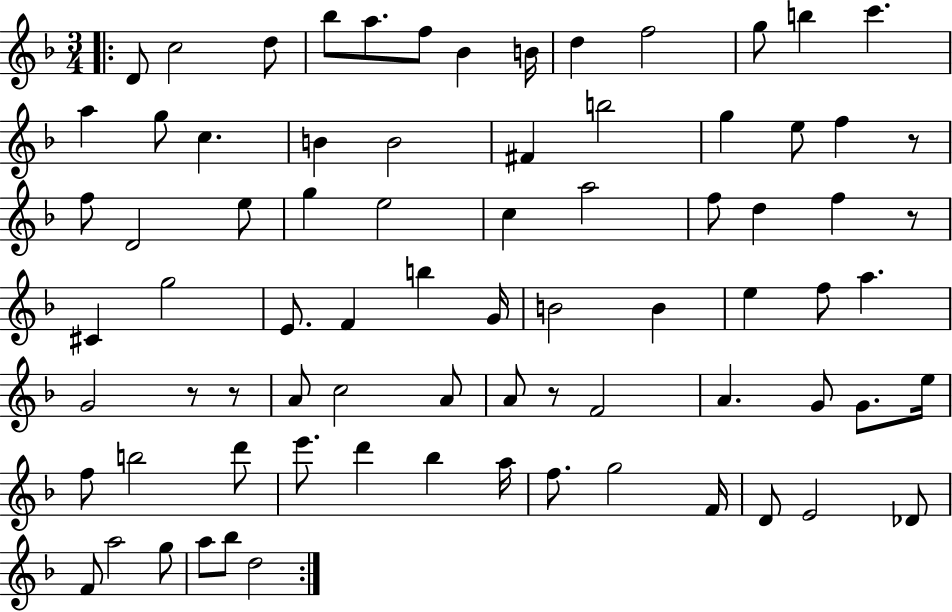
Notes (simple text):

D4/e C5/h D5/e Bb5/e A5/e. F5/e Bb4/q B4/s D5/q F5/h G5/e B5/q C6/q. A5/q G5/e C5/q. B4/q B4/h F#4/q B5/h G5/q E5/e F5/q R/e F5/e D4/h E5/e G5/q E5/h C5/q A5/h F5/e D5/q F5/q R/e C#4/q G5/h E4/e. F4/q B5/q G4/s B4/h B4/q E5/q F5/e A5/q. G4/h R/e R/e A4/e C5/h A4/e A4/e R/e F4/h A4/q. G4/e G4/e. E5/s F5/e B5/h D6/e E6/e. D6/q Bb5/q A5/s F5/e. G5/h F4/s D4/e E4/h Db4/e F4/e A5/h G5/e A5/e Bb5/e D5/h